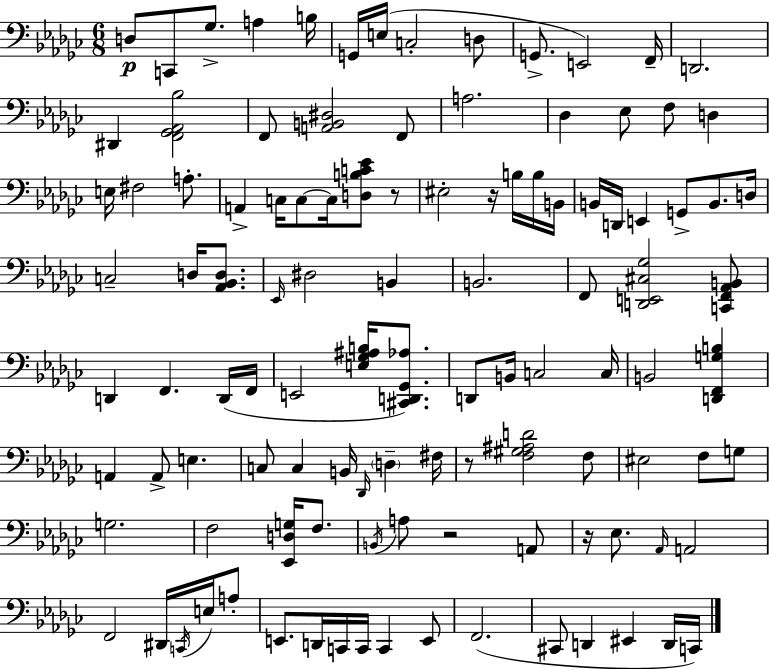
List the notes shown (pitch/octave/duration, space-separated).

D3/e C2/e Gb3/e. A3/q B3/s G2/s E3/s C3/h D3/e G2/e. E2/h F2/s D2/h. D#2/q [F2,Gb2,Ab2,Bb3]/h F2/e [A2,B2,D#3]/h F2/e A3/h. Db3/q Eb3/e F3/e D3/q E3/s F#3/h A3/e. A2/q C3/s C3/e C3/s [D3,B3,C4,Eb4]/e R/e E#3/h R/s B3/s B3/s B2/s B2/s D2/s E2/q G2/e B2/e. D3/s C3/h D3/s [Ab2,Bb2,D3]/e. {Eb2/s} D#3/h B2/q B2/h. F2/e [D2,E2,C#3,Gb3]/h [C2,F2,Ab2,B2]/e D2/q F2/q. D2/s F2/s E2/h [E3,Gb3,A#3,B3]/s [C#2,D2,Gb2,Ab3]/e. D2/e B2/s C3/h C3/s B2/h [D2,F2,G3,B3]/q A2/q A2/e E3/q. C3/e C3/q B2/s {Db2/s} D3/q F#3/s R/e [F3,G#3,A#3,D4]/h F3/e E#3/h F3/e G3/e G3/h. F3/h [Eb2,D3,G3]/s F3/e. {B2/s} A3/e R/h A2/e R/s Eb3/e. {Ab2/s} A2/h F2/h D#2/s {C2/s} E3/s A3/e E2/e. D2/s C2/s C2/s C2/q E2/e F2/h. C#2/e D2/q E#2/q D2/s C2/s